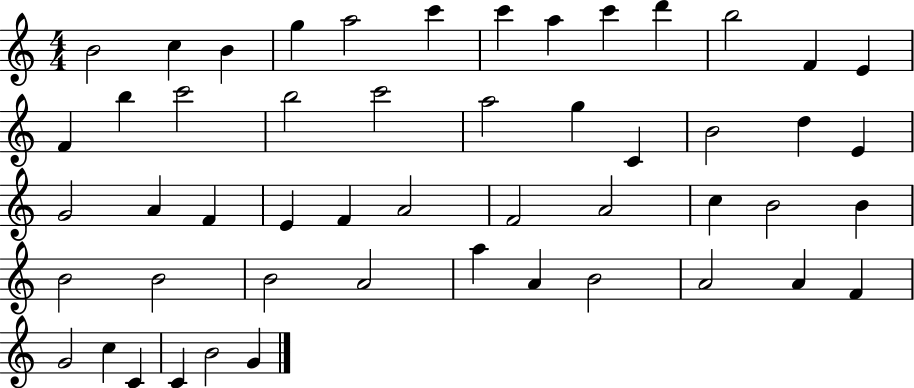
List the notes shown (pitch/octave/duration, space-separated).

B4/h C5/q B4/q G5/q A5/h C6/q C6/q A5/q C6/q D6/q B5/h F4/q E4/q F4/q B5/q C6/h B5/h C6/h A5/h G5/q C4/q B4/h D5/q E4/q G4/h A4/q F4/q E4/q F4/q A4/h F4/h A4/h C5/q B4/h B4/q B4/h B4/h B4/h A4/h A5/q A4/q B4/h A4/h A4/q F4/q G4/h C5/q C4/q C4/q B4/h G4/q